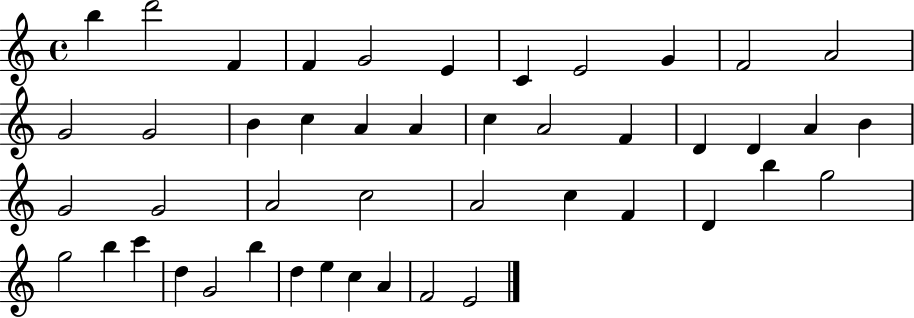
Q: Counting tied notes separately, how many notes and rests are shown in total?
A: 46